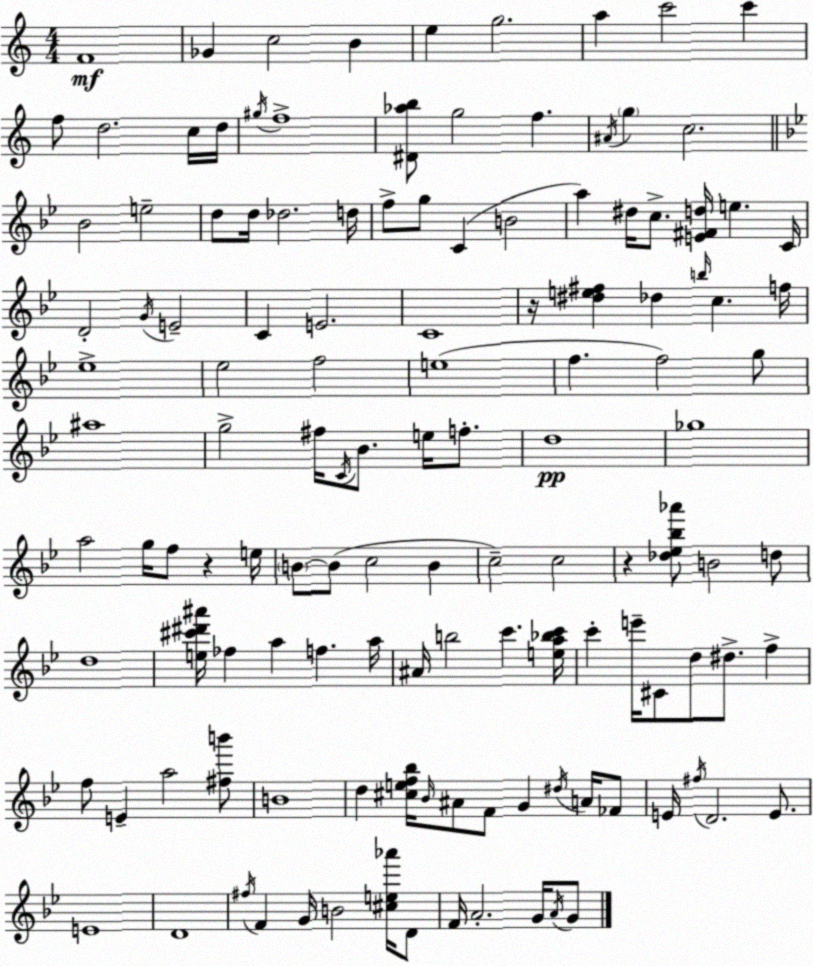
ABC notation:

X:1
T:
M:4/4
L:1/8
K:Am
!mf!F8 | _G2 c4 B2 | e2 g6 | a2 c'4 c'2 |
f d6 c/2 d/2 | {/^g/2} !accent!f8 | [^D_ab] g4 f3 | {/^A/2} g2 c6 ||
K:Gm
B4 !tenuto!=e4 | d d/2 _d6 =d/2 | !accent!f g (C2 =B4 | a2) ^d/2 !accent!c3/2 [=E^F=d]/2 =e3 C/2 |
.D4 {/G/2} !tenuto!=E4 | C2 =E6 | C8 | z/2 [^d=e^f]2 _d2 {=b/2} c3 =f/2 |
!accent!e8 | e4 f4 | (=e8 | f3 f4) g |
^a8 | !accent!g4 ^f/2 {/C/2} B3/2 =e/2 .=f3/2 | !pp!d8 | _g8 |
a4 g/2 f z2 =e/2 | =B- (=B c4 =B2 | !tenuto!c4) c4 | z2 [_deb_a'] =B4 =d |
d8 | [=e^c'^d'^a']/2 _f2 =a2 =f3 =a/2 | ^A/2 =b4 c'3 [=e=a_bc']/2 | .c'2 !tenuto!=e'/2 ^C d !accent!^d3/2 !accent!f2 |
f !tenuto!=E2 a4 [^f=b'] | =B8 | d2 [^c=efb]/2 {B/2} ^A F G2 {/^d/2} =A/2 _F | =E/2 {/^f/2} D6 =E3/2 |
=E8 | D8 | {/^f/2} =F2 G/2 =B4 [^c=e_a']/2 D | F/2 .A6 G/2 {/A/2} G |]